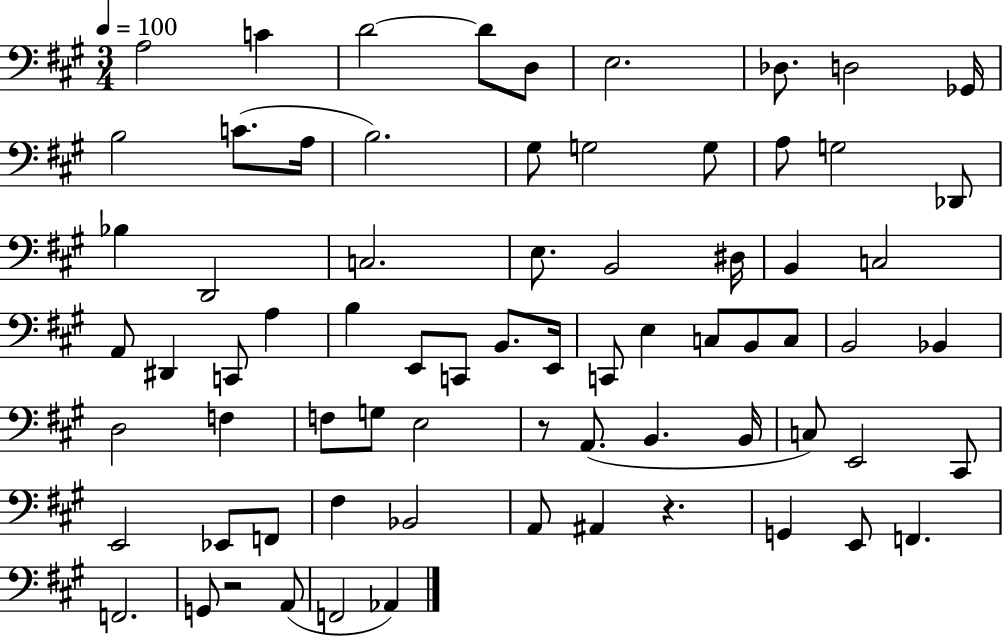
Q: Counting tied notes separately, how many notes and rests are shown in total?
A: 72